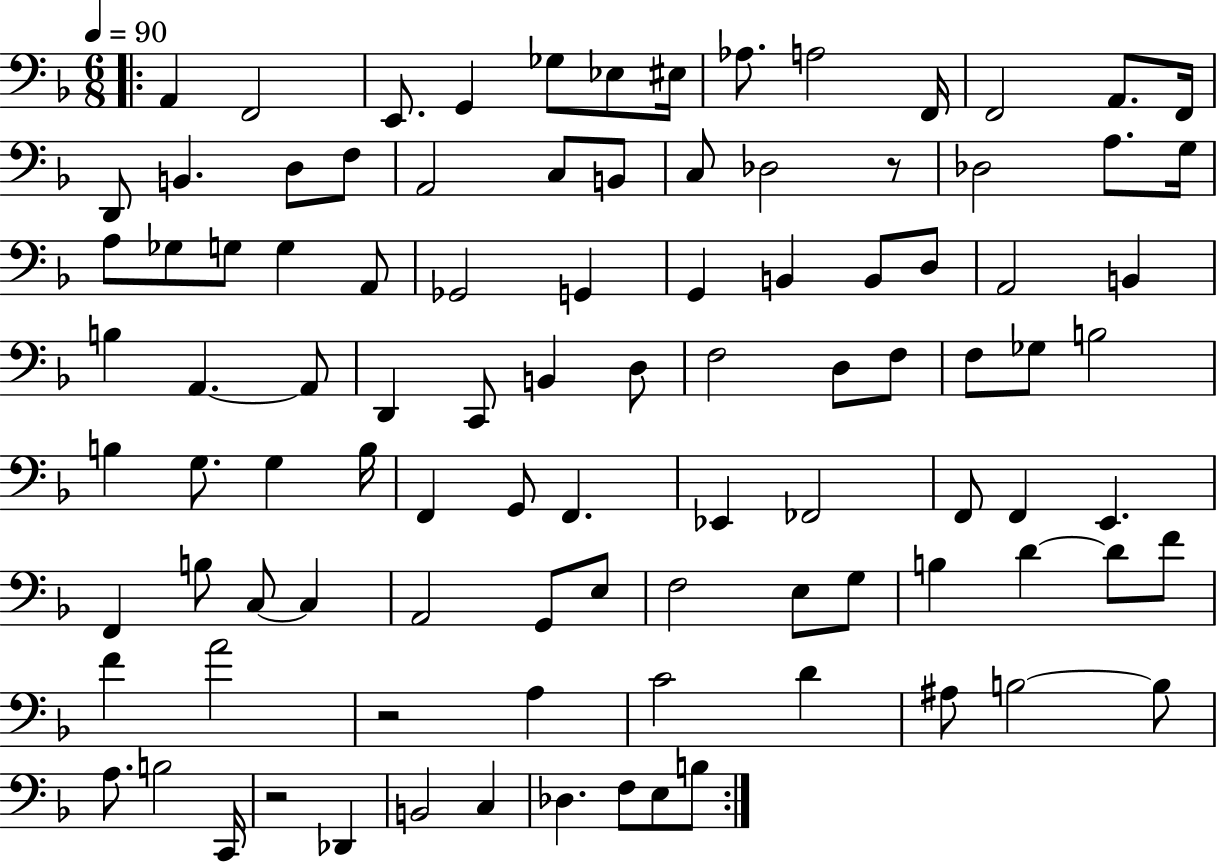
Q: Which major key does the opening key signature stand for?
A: F major